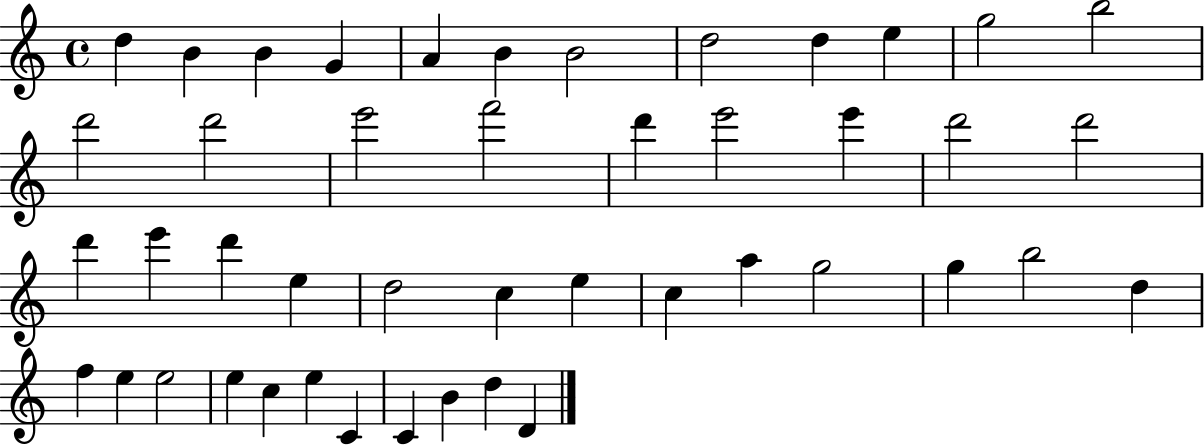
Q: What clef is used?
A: treble